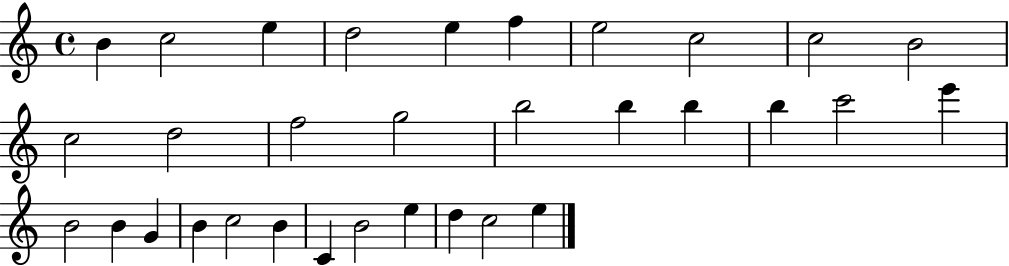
{
  \clef treble
  \time 4/4
  \defaultTimeSignature
  \key c \major
  b'4 c''2 e''4 | d''2 e''4 f''4 | e''2 c''2 | c''2 b'2 | \break c''2 d''2 | f''2 g''2 | b''2 b''4 b''4 | b''4 c'''2 e'''4 | \break b'2 b'4 g'4 | b'4 c''2 b'4 | c'4 b'2 e''4 | d''4 c''2 e''4 | \break \bar "|."
}